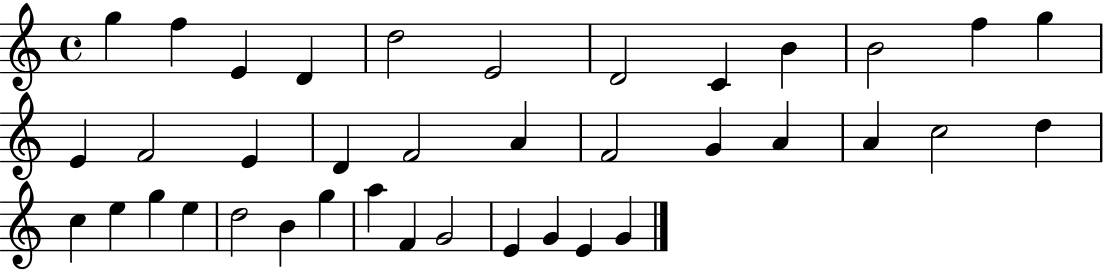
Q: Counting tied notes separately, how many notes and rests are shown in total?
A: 38